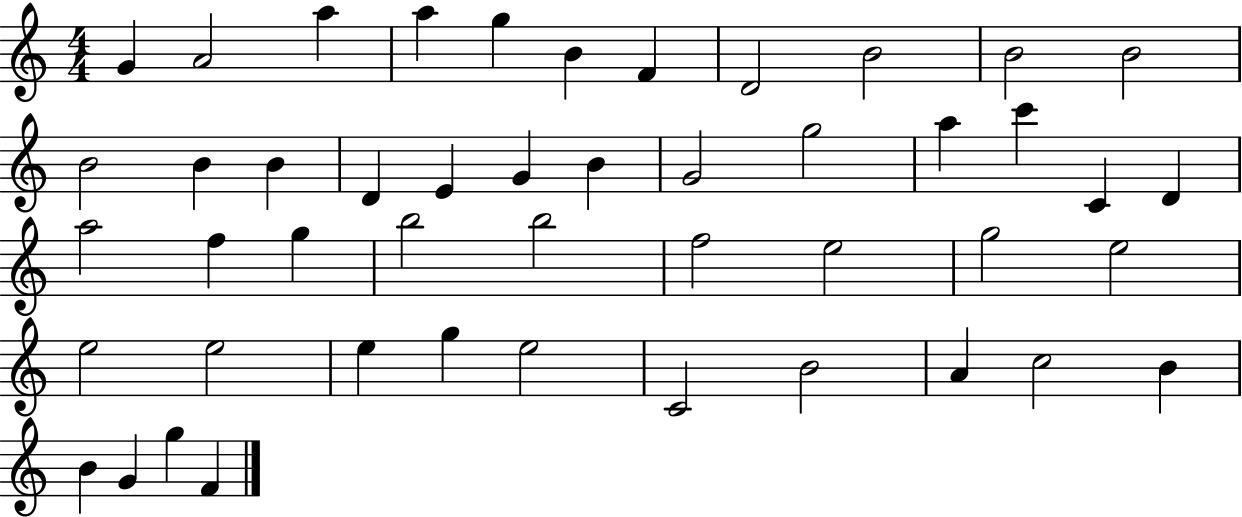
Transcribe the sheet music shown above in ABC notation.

X:1
T:
M:4/4
L:1/8
K:C
G2 A4 a2 | a2 g2 B2 F2 | D4 B4 | B4 B4 |
B4 B2 B2 | D2 E2 G2 B2 | G4 g4 | a2 c'2 C2 D2 |
a4 f2 g2 | b4 b4 | f4 e4 | g4 e4 |
e4 e4 | e2 g2 e4 | C4 B4 | A2 c4 B2 |
B2 G2 g2 F2 |]